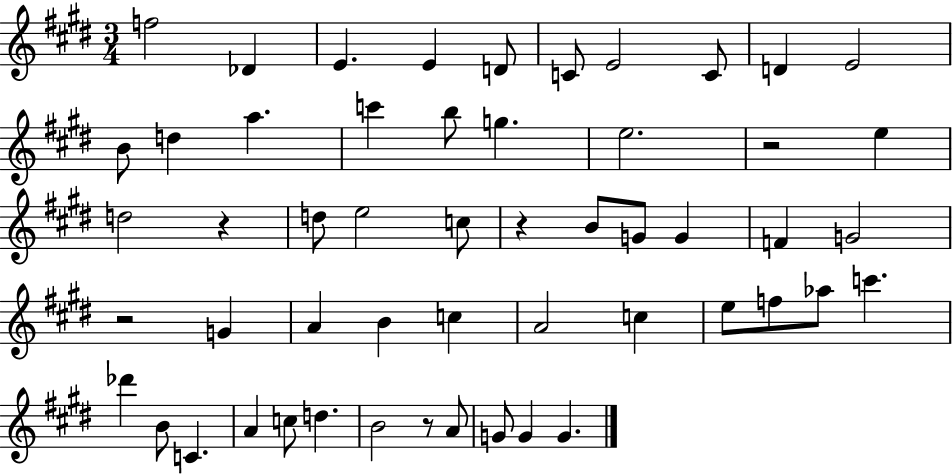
F5/h Db4/q E4/q. E4/q D4/e C4/e E4/h C4/e D4/q E4/h B4/e D5/q A5/q. C6/q B5/e G5/q. E5/h. R/h E5/q D5/h R/q D5/e E5/h C5/e R/q B4/e G4/e G4/q F4/q G4/h R/h G4/q A4/q B4/q C5/q A4/h C5/q E5/e F5/e Ab5/e C6/q. Db6/q B4/e C4/q. A4/q C5/e D5/q. B4/h R/e A4/e G4/e G4/q G4/q.